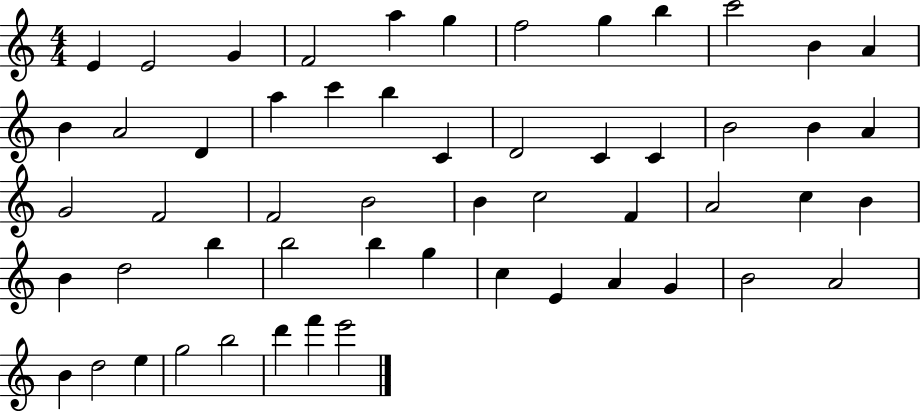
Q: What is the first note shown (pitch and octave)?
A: E4